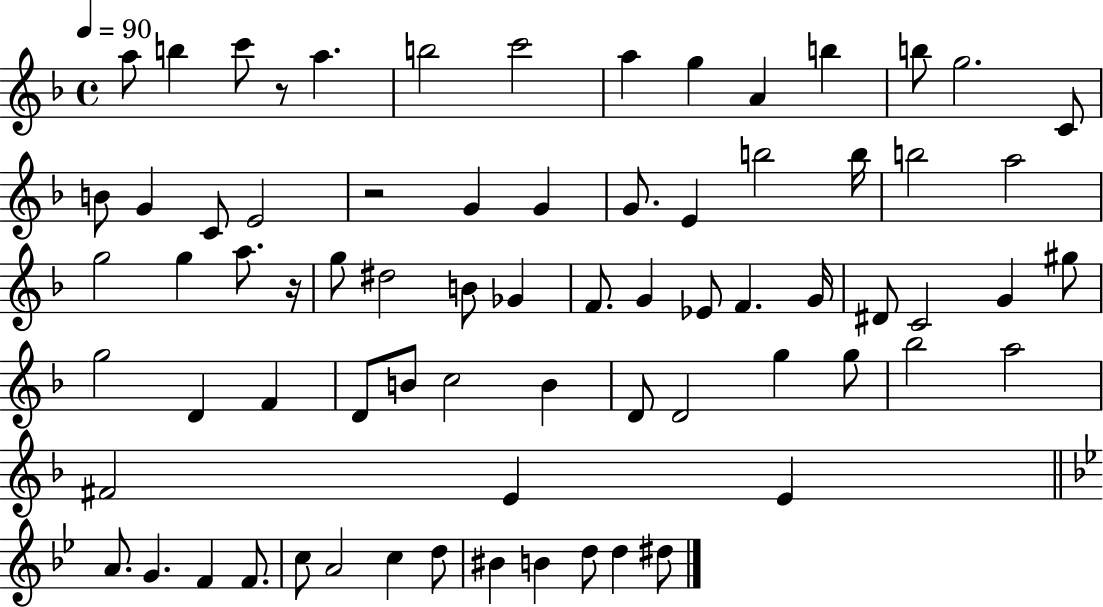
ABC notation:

X:1
T:
M:C
L:1/8
Q:1/4=90
K:F
a =b2 c' z a3 | =b4 c'4 | a2 g2 A2 =b2 | =b g6 C |
=B G2 C E4 | z4 G2 G2 | G3/2 E2 =b4 =b/2 | =b4 a4 |
g4 g2 a3/2 z/2 | g ^d4 =B _G2 | F3/2 G2 _E F3 G/2 | ^D C4 G2 ^g |
g4 D2 F2 | D =B c4 =B2 | D D4 g2 g | b4 a4 |
^F4 E2 E2 ||
K:Gm
A3/2 G3 F2 F3/2 | c A4 c2 d | ^B2 =B2 d d2 ^d |]